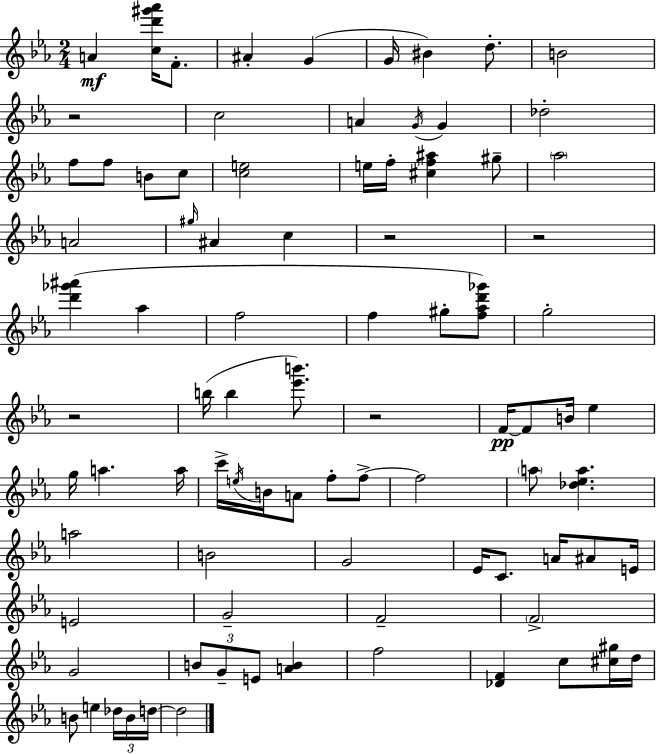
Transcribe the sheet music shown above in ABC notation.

X:1
T:
M:2/4
L:1/8
K:Cm
!mf!=A2 [cd'^g'_a']/2 .F3/2 | .^A2 (G2 | G/2 ^B2) .d3/2 | =B4 |
z4 | c4 | =A2 {/G/2} G2 | ._d4 |
f f =B c | [c=e]4 | =e/2 .f/2 [^cf^a]2 !tenuto!^g | a4 |
=A4 | {^g/2} ^A2 c2 | z4 | z4 |
([d'_g'^a']2 _a2 | f4 | f2 .^g [fad'_g']) | .g4 |
z4 | (=b/2 =b2 [e'=b']3/2) | z4 | !pp!F/2- F =B/2 e2 |
g/2 =a3 =a/2 | !accent!c'/2 {/=e/2} =B/2 =A .f !accent!f- | f4 | =a [_de=a]3 |
=a4 | =B4 | G4 | E/2 C3/2 =A/2 ^A =E/2 |
=E4 | !tenuto!G4 | !tenuto!F4 | !accent!F4 |
G4 | (3=B !tenuto!G =E [=A=B]2 | f4 | [_DF]2 c [^c^g]/2 =d/2 |
=B =e2 (3_d/2 =B/2 =d/2- | d4 |]